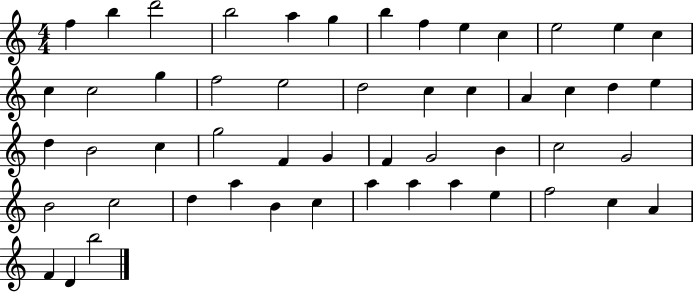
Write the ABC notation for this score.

X:1
T:
M:4/4
L:1/8
K:C
f2 b2 d'4 | b4 a2 g2 | b2 f2 e2 c2 | e4 e2 c2 |
c2 c4 g2 | f4 e4 | d4 c2 c2 | A2 c2 d2 e2 |
d2 B4 c2 | g4 F2 G2 | F2 G4 B2 | c4 G4 |
B4 c4 | d2 a2 B2 c2 | a2 a2 a2 e2 | f4 c2 A2 |
F2 D2 b4 |]